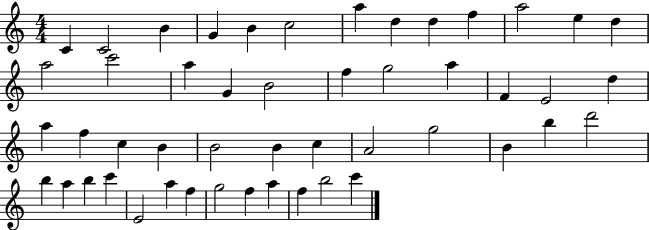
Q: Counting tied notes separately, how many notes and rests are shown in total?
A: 49